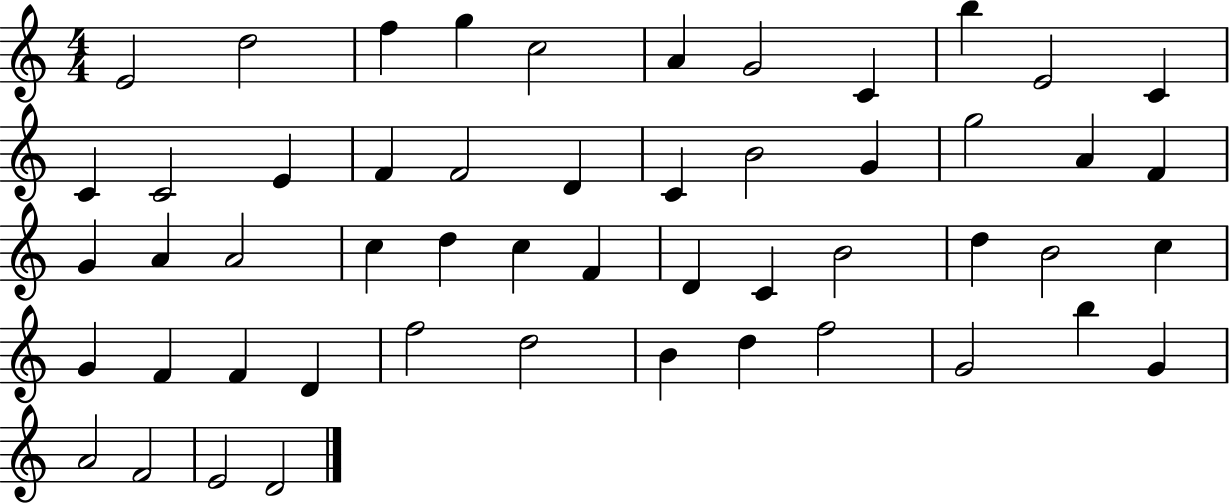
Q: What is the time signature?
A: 4/4